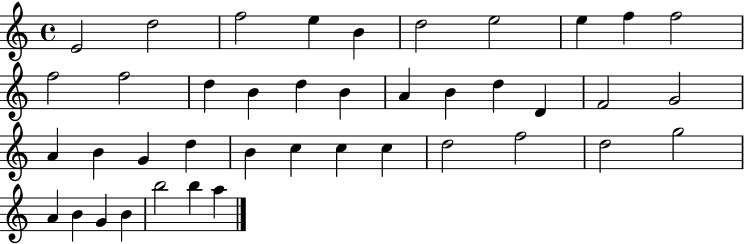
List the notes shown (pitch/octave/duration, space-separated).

E4/h D5/h F5/h E5/q B4/q D5/h E5/h E5/q F5/q F5/h F5/h F5/h D5/q B4/q D5/q B4/q A4/q B4/q D5/q D4/q F4/h G4/h A4/q B4/q G4/q D5/q B4/q C5/q C5/q C5/q D5/h F5/h D5/h G5/h A4/q B4/q G4/q B4/q B5/h B5/q A5/q